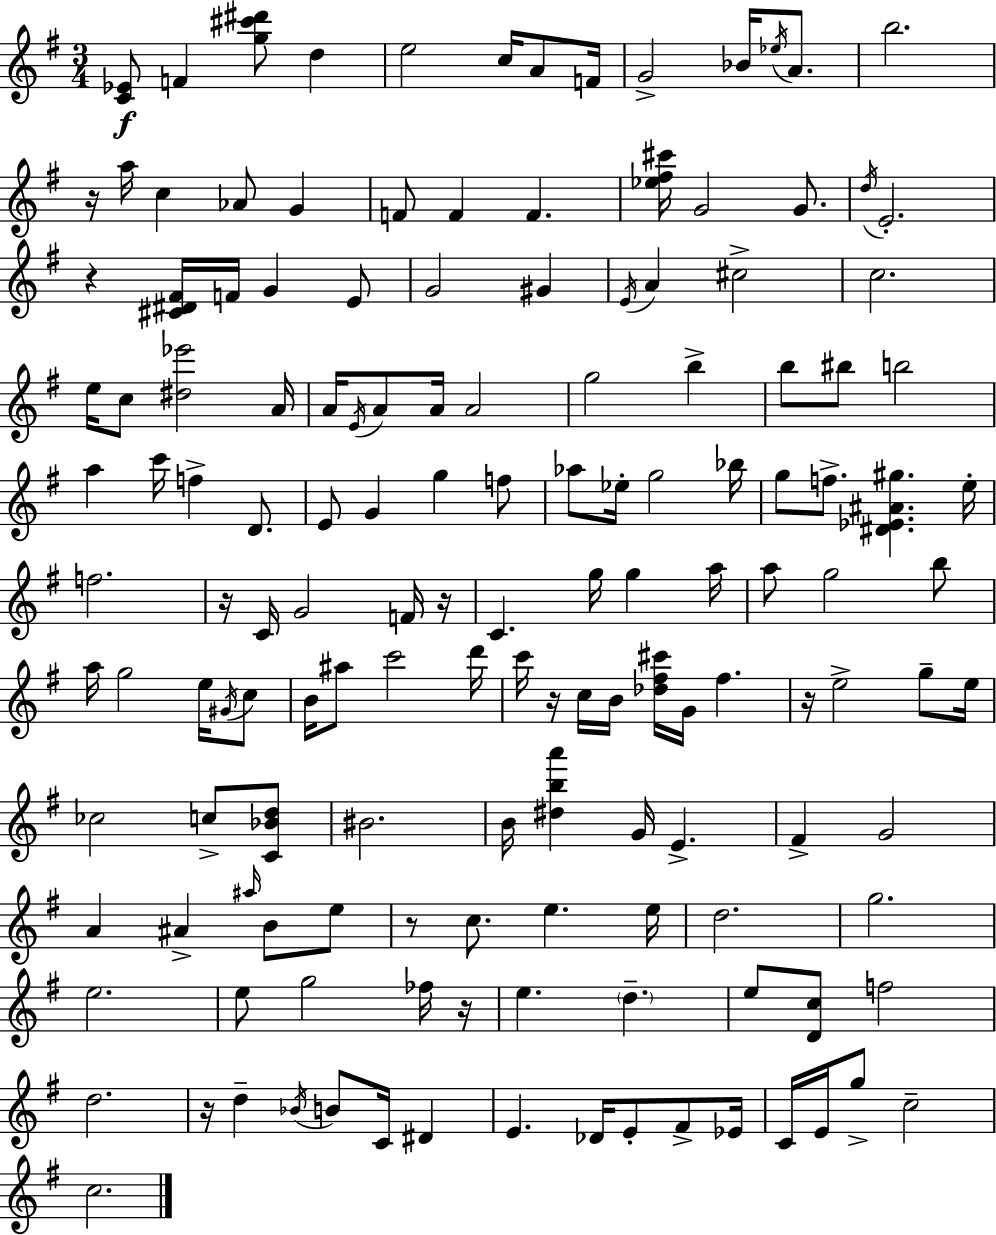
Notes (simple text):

[C4,Eb4]/e F4/q [G5,C#6,D#6]/e D5/q E5/h C5/s A4/e F4/s G4/h Bb4/s {Eb5/s} A4/e. B5/h. R/s A5/s C5/q Ab4/e G4/q F4/e F4/q F4/q. [Eb5,F#5,C#6]/s G4/h G4/e. {D5/s} E4/h. R/q [C#4,D#4,F#4]/s F4/s G4/q E4/e G4/h G#4/q {E4/s} A4/q C#5/h C5/h. E5/s C5/e [D#5,Eb6]/h A4/s A4/s {E4/s} A4/e A4/s A4/h G5/h B5/q B5/e B#5/e B5/h A5/q C6/s F5/q D4/e. E4/e G4/q G5/q F5/e Ab5/e Eb5/s G5/h Bb5/s G5/e F5/e. [D#4,Eb4,A#4,G#5]/q. E5/s F5/h. R/s C4/s G4/h F4/s R/s C4/q. G5/s G5/q A5/s A5/e G5/h B5/e A5/s G5/h E5/s {G#4/s} C5/e B4/s A#5/e C6/h D6/s C6/s R/s C5/s B4/s [Db5,F#5,C#6]/s G4/s F#5/q. R/s E5/h G5/e E5/s Cb5/h C5/e [C4,Bb4,D5]/e B#4/h. B4/s [D#5,B5,A6]/q G4/s E4/q. F#4/q G4/h A4/q A#4/q {A#5/s} B4/e E5/e R/e C5/e. E5/q. E5/s D5/h. G5/h. E5/h. E5/e G5/h Fb5/s R/s E5/q. D5/q. E5/e [D4,C5]/e F5/h D5/h. R/s D5/q {Bb4/s} B4/e C4/s D#4/q E4/q. Db4/s E4/e F#4/e Eb4/s C4/s E4/s G5/e C5/h C5/h.